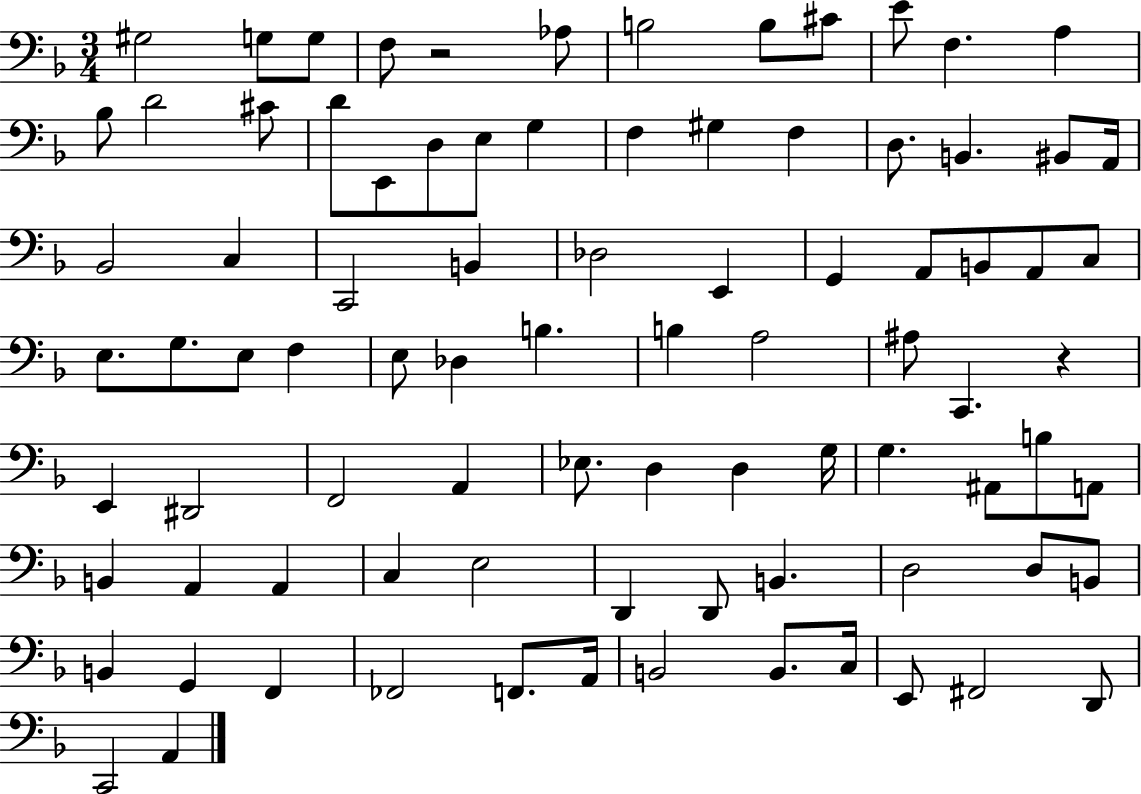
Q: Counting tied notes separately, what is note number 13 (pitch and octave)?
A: D4